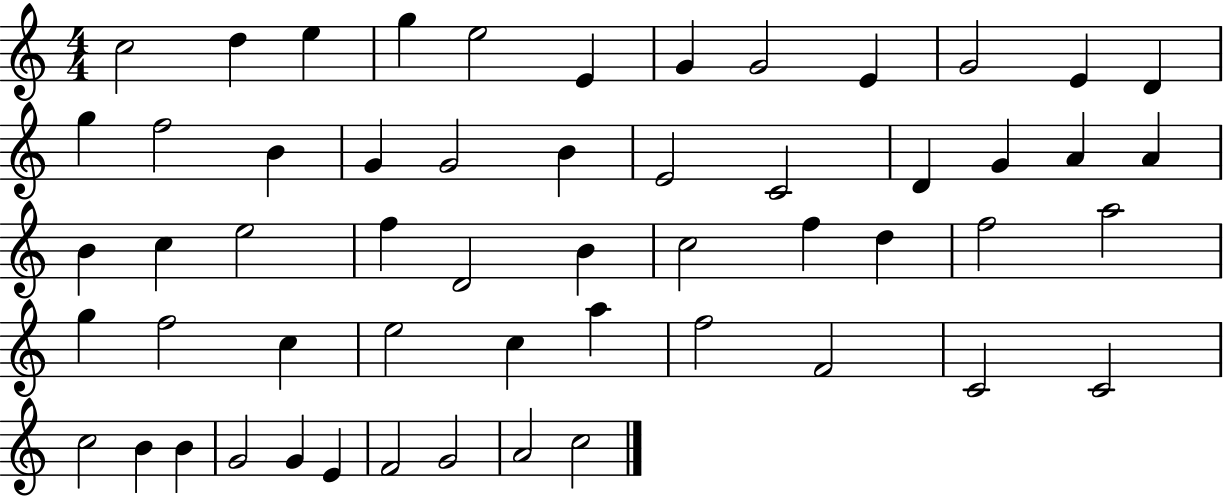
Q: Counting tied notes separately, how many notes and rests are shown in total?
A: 55